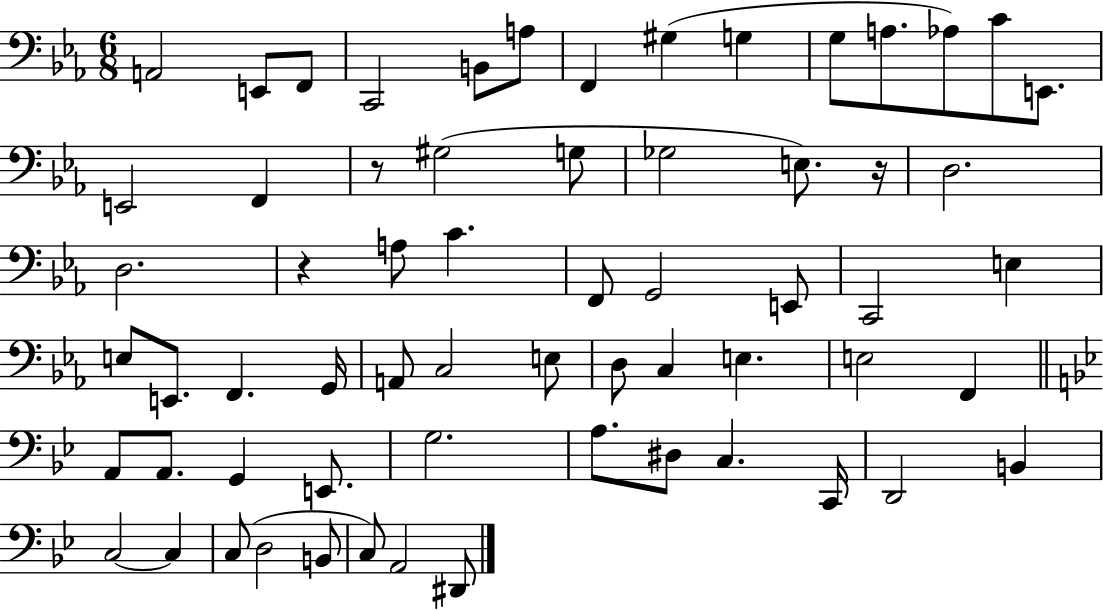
A2/h E2/e F2/e C2/h B2/e A3/e F2/q G#3/q G3/q G3/e A3/e. Ab3/e C4/e E2/e. E2/h F2/q R/e G#3/h G3/e Gb3/h E3/e. R/s D3/h. D3/h. R/q A3/e C4/q. F2/e G2/h E2/e C2/h E3/q E3/e E2/e. F2/q. G2/s A2/e C3/h E3/e D3/e C3/q E3/q. E3/h F2/q A2/e A2/e. G2/q E2/e. G3/h. A3/e. D#3/e C3/q. C2/s D2/h B2/q C3/h C3/q C3/e D3/h B2/e C3/e A2/h D#2/e